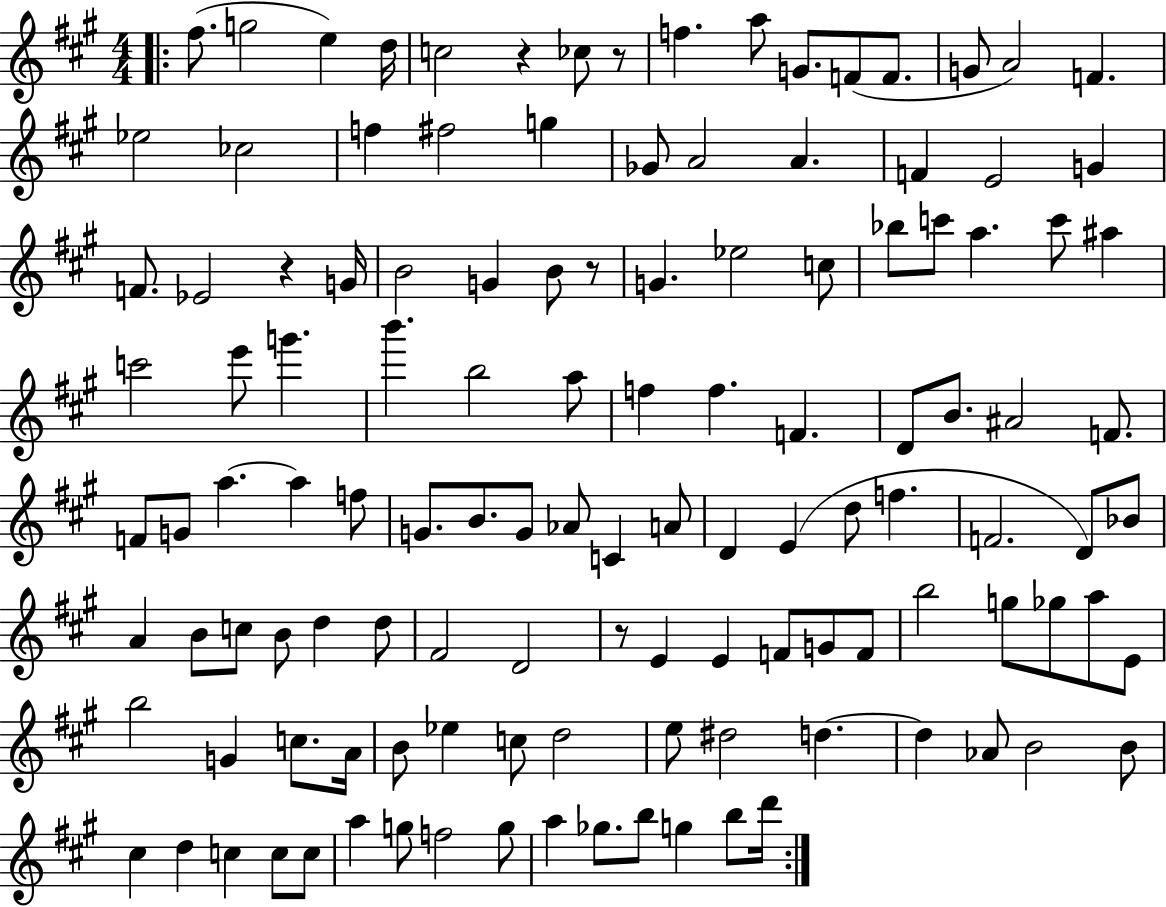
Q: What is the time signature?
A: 4/4